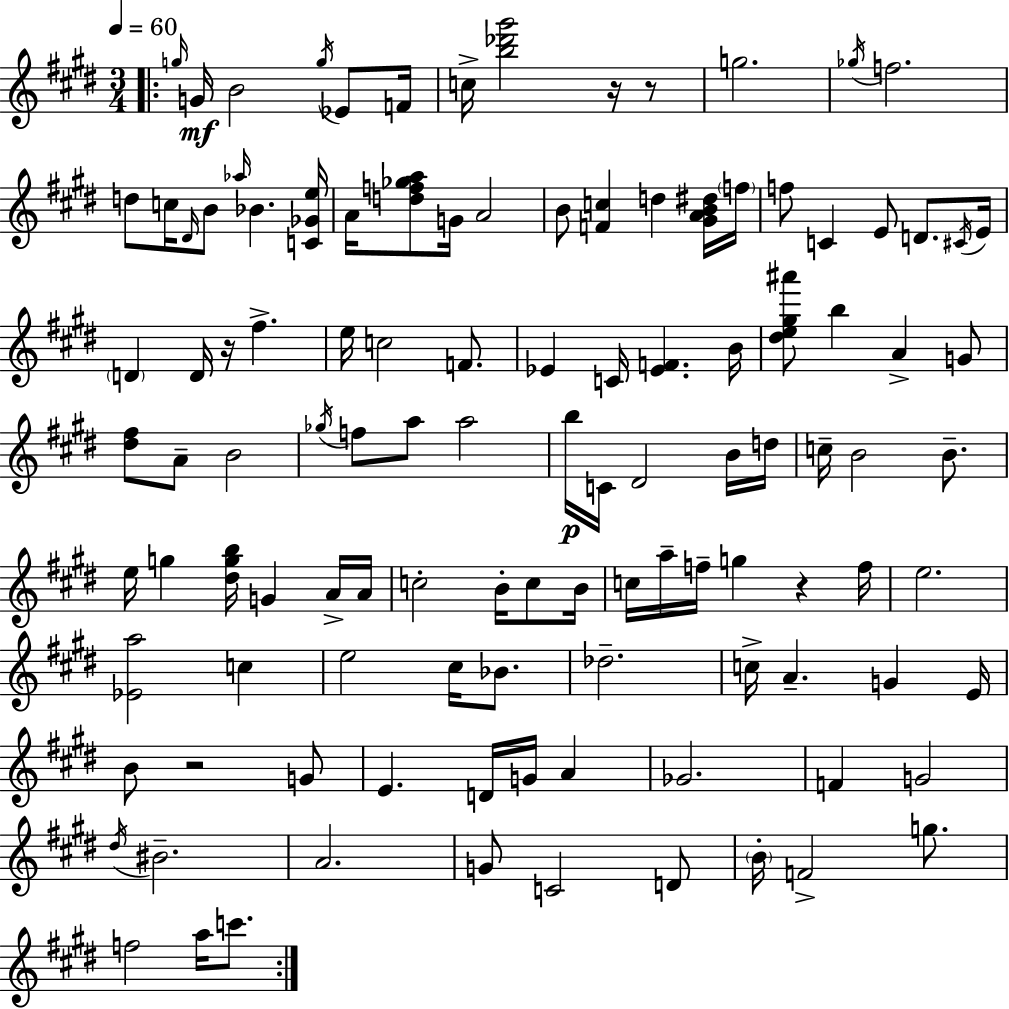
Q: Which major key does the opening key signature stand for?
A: E major